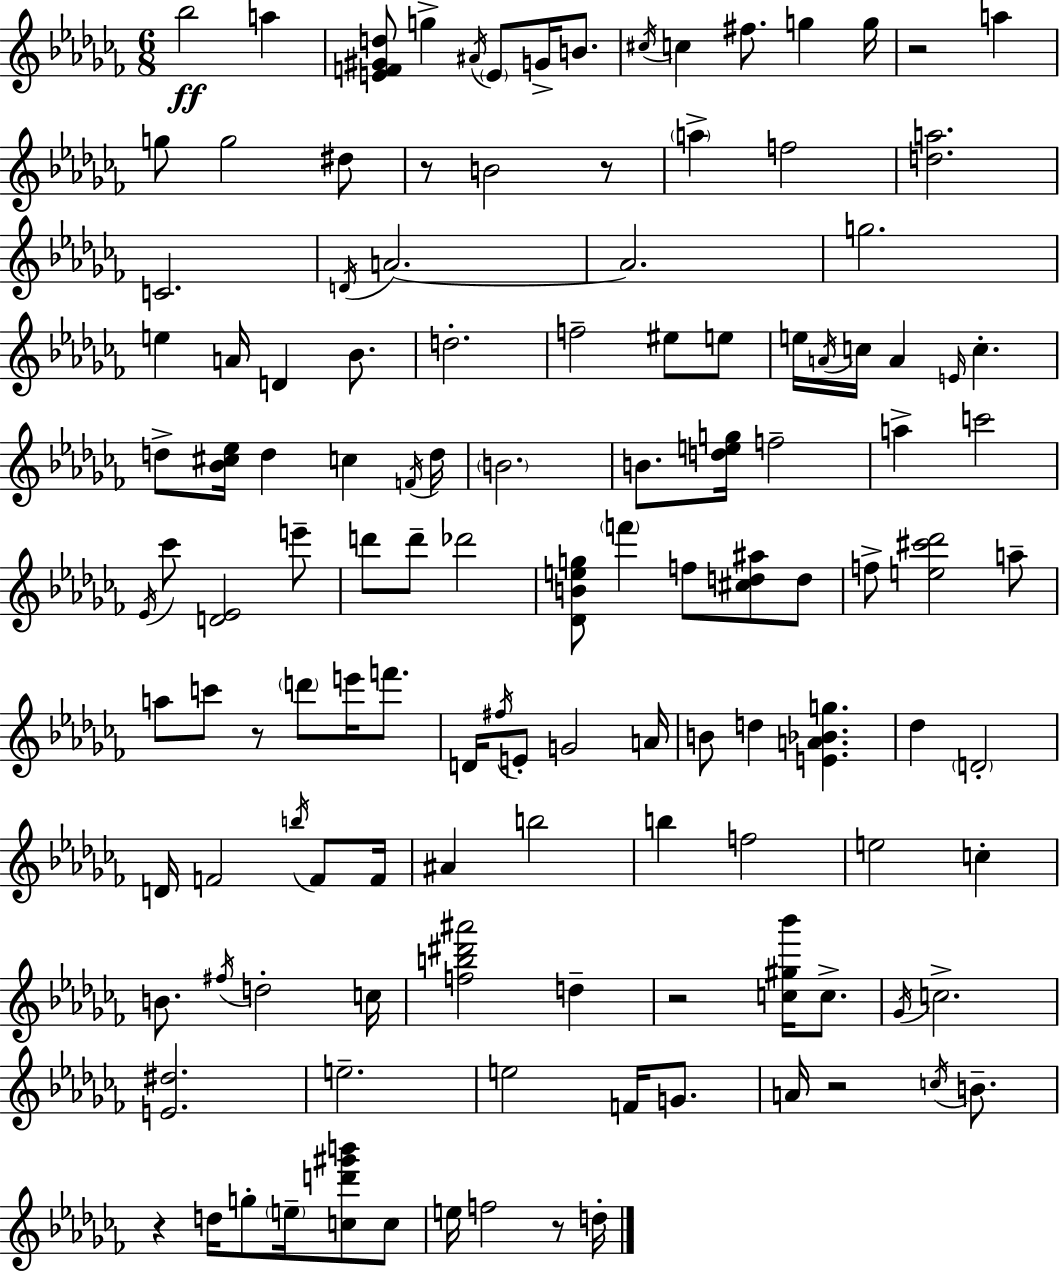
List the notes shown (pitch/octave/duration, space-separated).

Bb5/h A5/q [E4,F4,G#4,D5]/e G5/q {A#4/s} E4/e G4/s B4/e. {C#5/s} C5/q F#5/e. G5/q G5/s R/h A5/q G5/e G5/h D#5/e R/e B4/h R/e A5/q F5/h [D5,A5]/h. C4/h. {D4/s} A4/h. A4/h. G5/h. E5/q A4/s D4/q Bb4/e. D5/h. F5/h E#5/e E5/e E5/s {A4/s} C5/s A4/q {E4/s} C5/q. D5/e [Bb4,C#5,Eb5]/s D5/q C5/q {F4/s} D5/s B4/h. B4/e. [D5,E5,G5]/s F5/h A5/q C6/h {Eb4/s} Cb6/e [D4,Eb4]/h E6/e D6/e D6/e Db6/h [Db4,B4,E5,G5]/e F6/q F5/e [C#5,D5,A#5]/e D5/e F5/e [E5,C#6,Db6]/h A5/e A5/e C6/e R/e D6/e E6/s F6/e. D4/s {F#5/s} E4/e G4/h A4/s B4/e D5/q [E4,A4,Bb4,G5]/q. Db5/q D4/h D4/s F4/h {B5/s} F4/e F4/s A#4/q B5/h B5/q F5/h E5/h C5/q B4/e. {F#5/s} D5/h C5/s [F5,B5,D#6,A#6]/h D5/q R/h [C5,G#5,Bb6]/s C5/e. {Gb4/s} C5/h. [E4,D#5]/h. E5/h. E5/h F4/s G4/e. A4/s R/h {C5/s} B4/e. R/q D5/s G5/e E5/s [C5,D6,G#6,B6]/e C5/e E5/s F5/h R/e D5/s